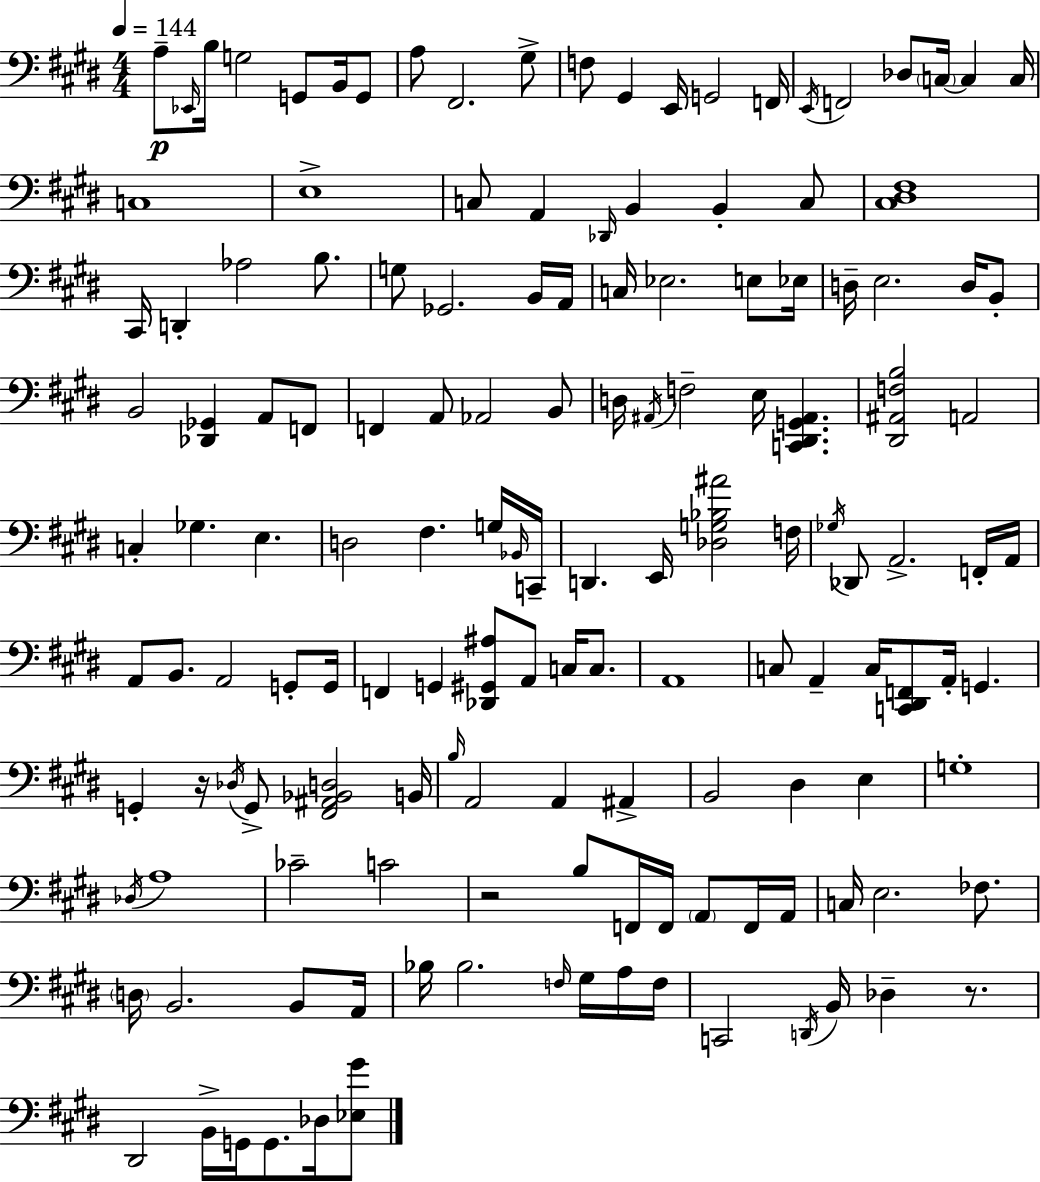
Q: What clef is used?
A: bass